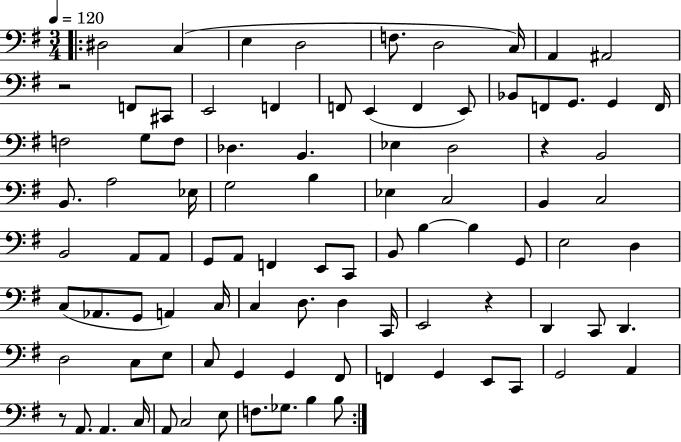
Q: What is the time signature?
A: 3/4